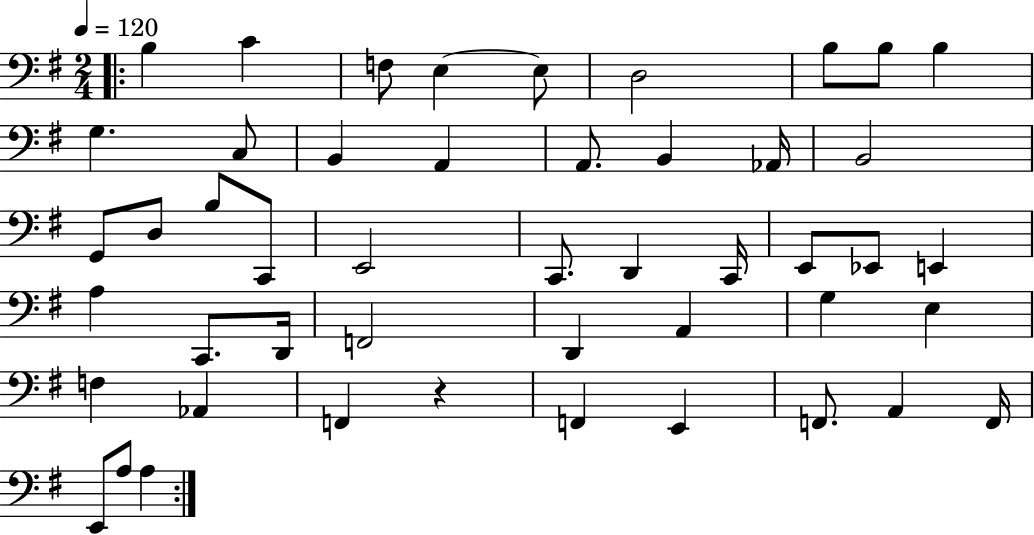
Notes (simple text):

B3/q C4/q F3/e E3/q E3/e D3/h B3/e B3/e B3/q G3/q. C3/e B2/q A2/q A2/e. B2/q Ab2/s B2/h G2/e D3/e B3/e C2/e E2/h C2/e. D2/q C2/s E2/e Eb2/e E2/q A3/q C2/e. D2/s F2/h D2/q A2/q G3/q E3/q F3/q Ab2/q F2/q R/q F2/q E2/q F2/e. A2/q F2/s E2/e A3/e A3/q